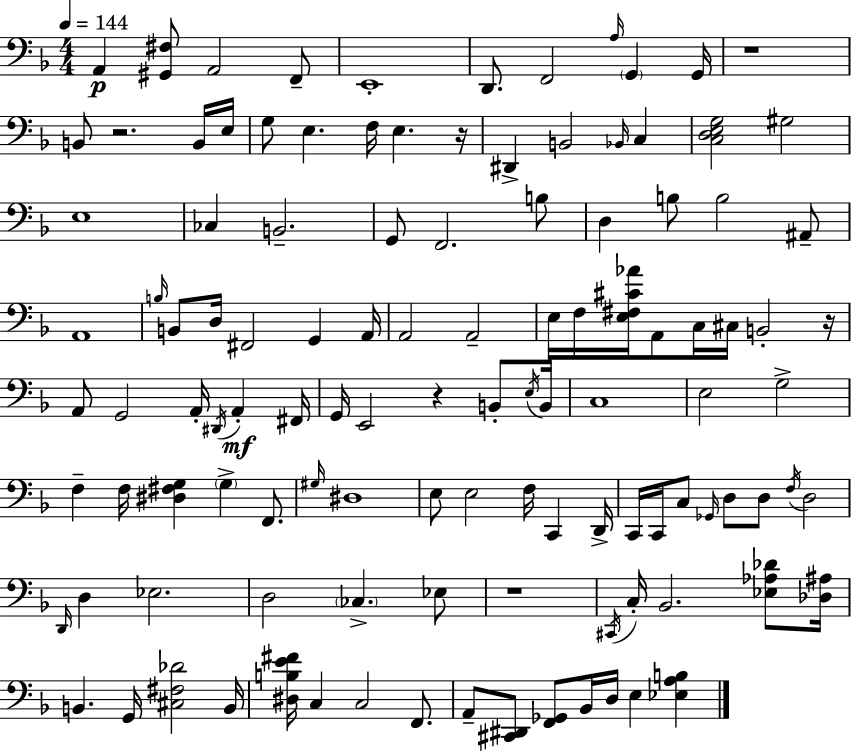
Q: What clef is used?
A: bass